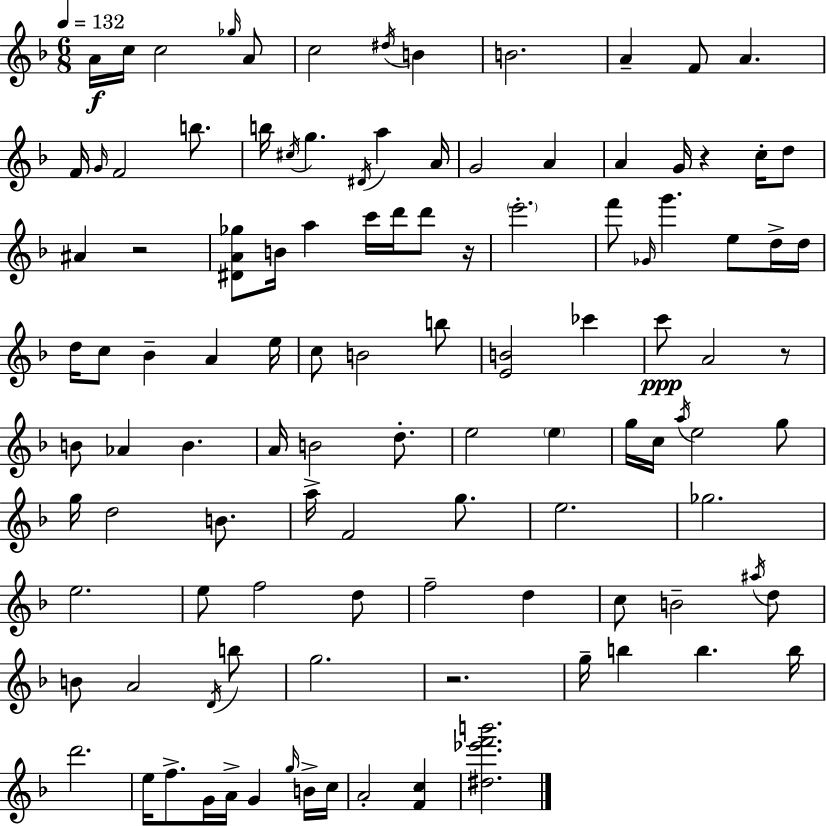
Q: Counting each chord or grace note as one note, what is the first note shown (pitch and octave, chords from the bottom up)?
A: A4